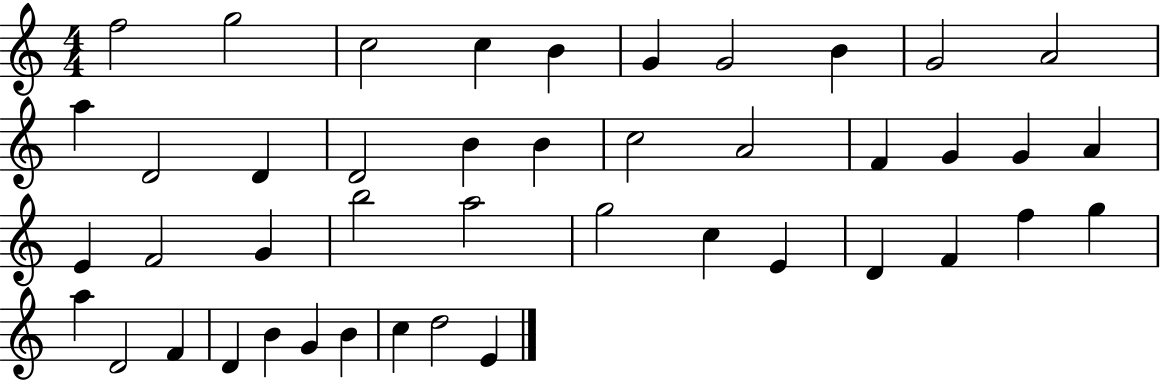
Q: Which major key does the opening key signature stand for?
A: C major